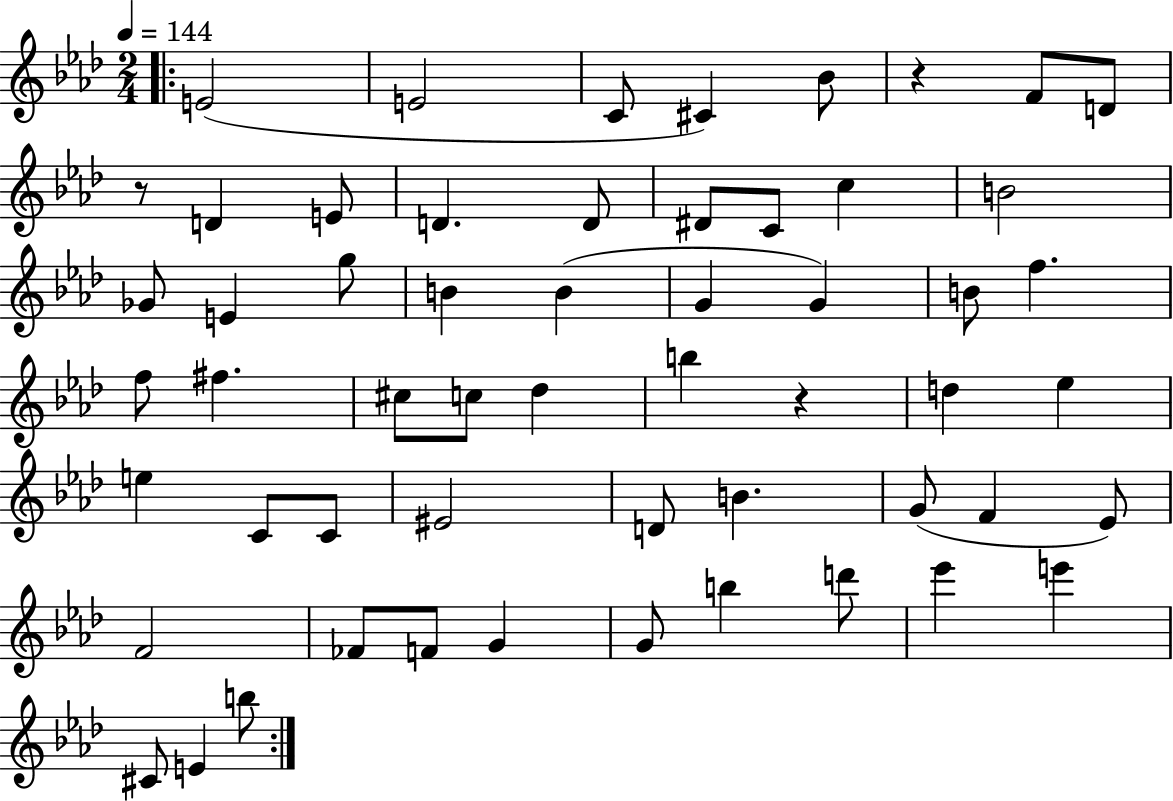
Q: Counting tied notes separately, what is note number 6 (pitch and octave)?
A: F4